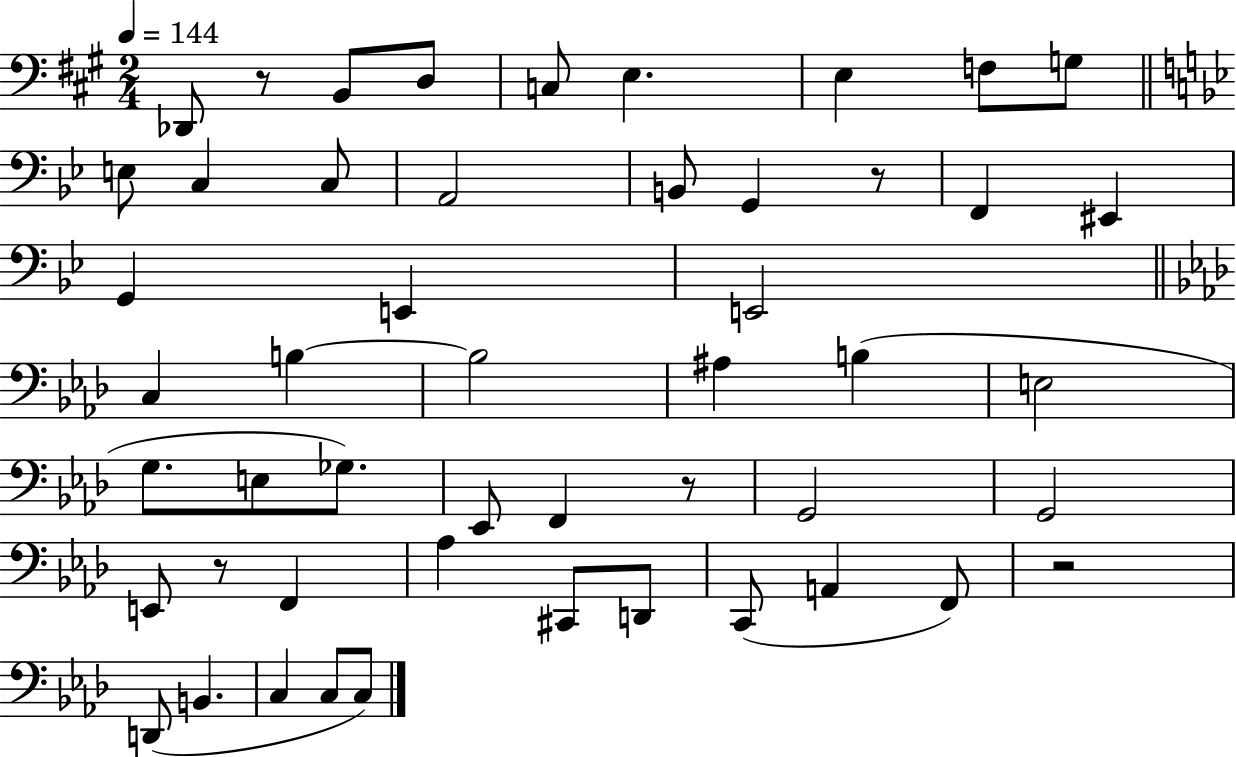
Db2/e R/e B2/e D3/e C3/e E3/q. E3/q F3/e G3/e E3/e C3/q C3/e A2/h B2/e G2/q R/e F2/q E#2/q G2/q E2/q E2/h C3/q B3/q B3/h A#3/q B3/q E3/h G3/e. E3/e Gb3/e. Eb2/e F2/q R/e G2/h G2/h E2/e R/e F2/q Ab3/q C#2/e D2/e C2/e A2/q F2/e R/h D2/e B2/q. C3/q C3/e C3/e